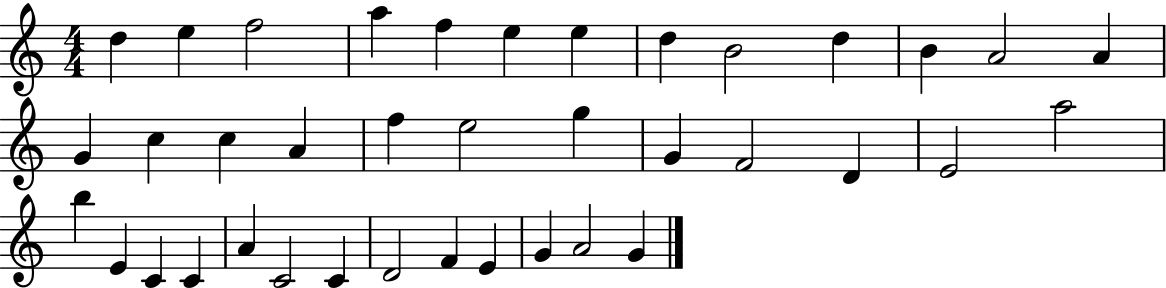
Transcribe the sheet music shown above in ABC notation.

X:1
T:
M:4/4
L:1/8
K:C
d2 e2 f4 | a2 f2 e2 e2 | d2 B4 d2 | B2 A4 A2 |
G2 c2 c2 A2 | f2 e4 g2 | G2 F4 D2 | E4 a4 |
b2 E2 C2 C2 | A2 C4 C2 | D4 F2 E2 | G2 A4 G2 |]